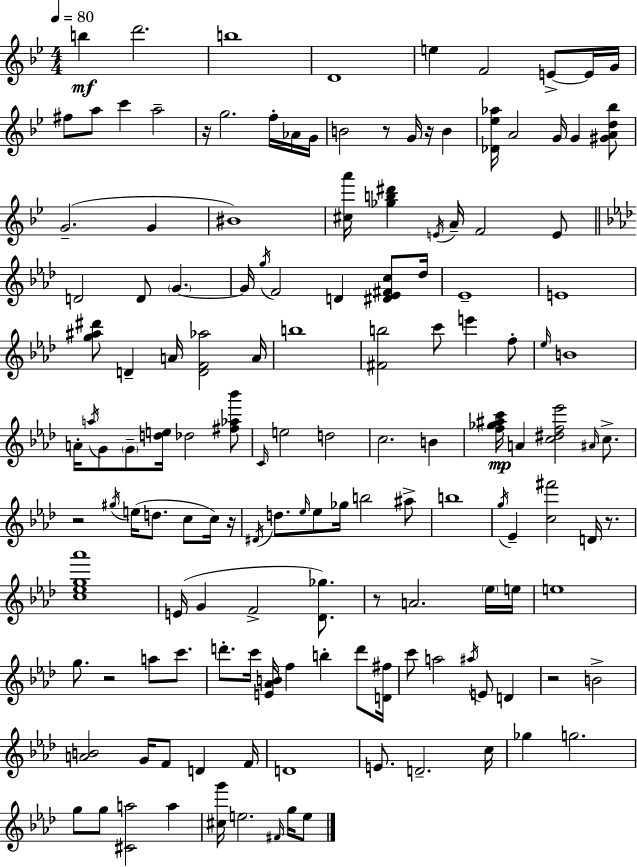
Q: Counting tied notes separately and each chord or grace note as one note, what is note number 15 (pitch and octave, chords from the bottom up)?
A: F5